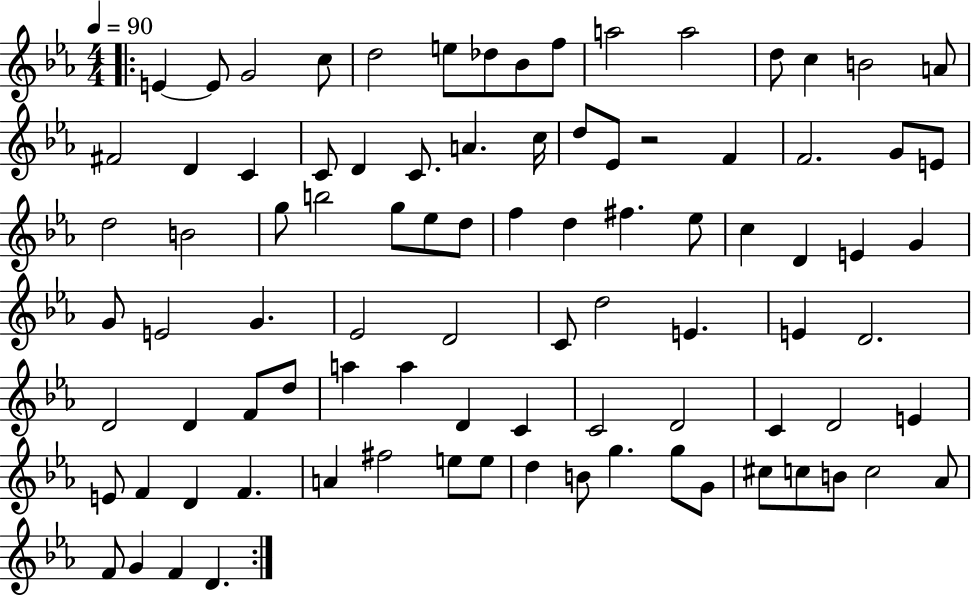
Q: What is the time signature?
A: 4/4